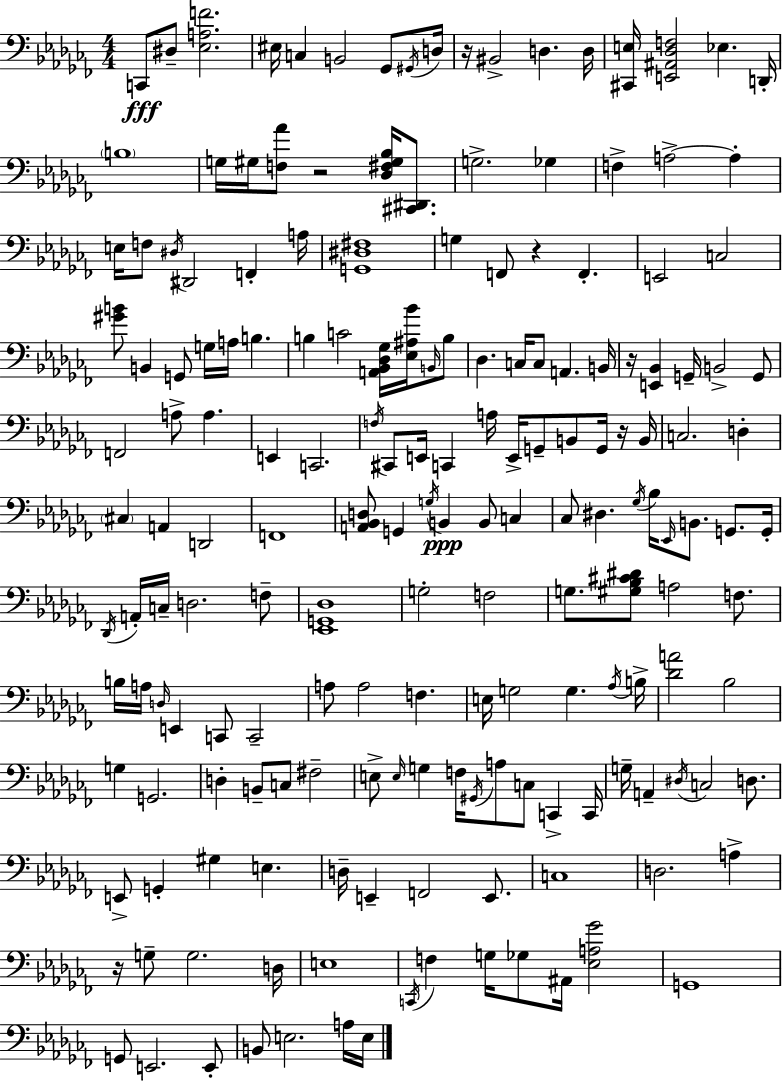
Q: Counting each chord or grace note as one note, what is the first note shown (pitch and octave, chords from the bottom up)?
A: C2